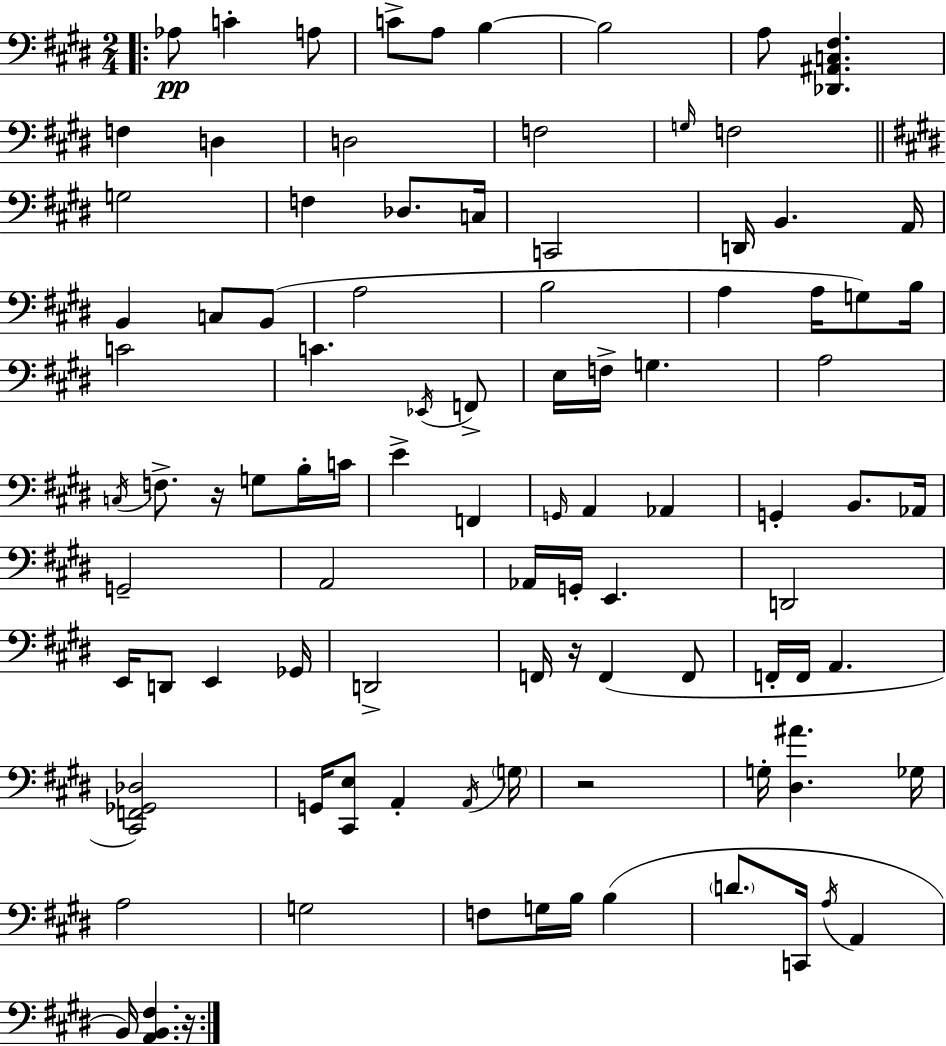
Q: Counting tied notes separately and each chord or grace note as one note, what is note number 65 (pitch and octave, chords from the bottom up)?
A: F2